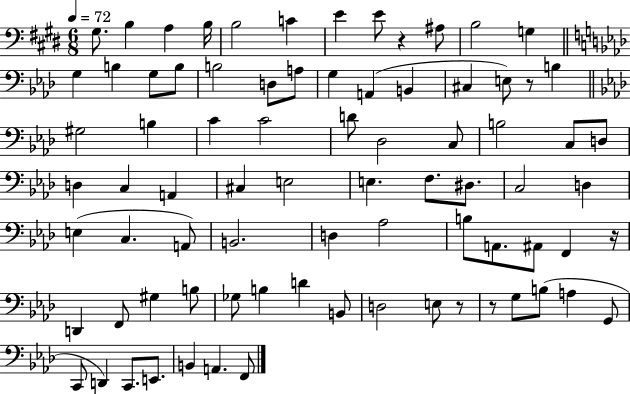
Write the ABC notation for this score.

X:1
T:
M:6/8
L:1/8
Q:1/4=72
K:E clef=bass
G,3/2 B,2 A,2 B,/2 | B,4 =C2 | E2 E z2 ^A, | B,4 =G,2 ||
K:Fm clef=bass
G,2 =B,2 G, =B, | =B,4 =D, =A, | G,2 (=A,,2 =B,,2 | ^C,2 =E,) z =B,2 ||
K:Ab clef=bass
^G,4 =B,2 | C2 C4 | =D _D,4 C, | =B,4 C, =D, |
=D,2 C,2 =A,,2 | ^C,2 =E,4 | =E,3 F,3/2 ^D,3/2 | C,4 =D,2 |
(=E,2 C,3 =A,,) | =B,,6 | =D,2 A,4 | =B, =A,,3/2 ^A,, F,,2 z/2 |
=D,,2 F,, ^G,2 =B, | _G, =B,2 =D2 =B,, | =D,4 =E, z | z G, (=B, =A,2 G,, |
C,, =D,,2) C,,3/2 =E,,3/2 | =B,,2 =A,,3 F,, |]